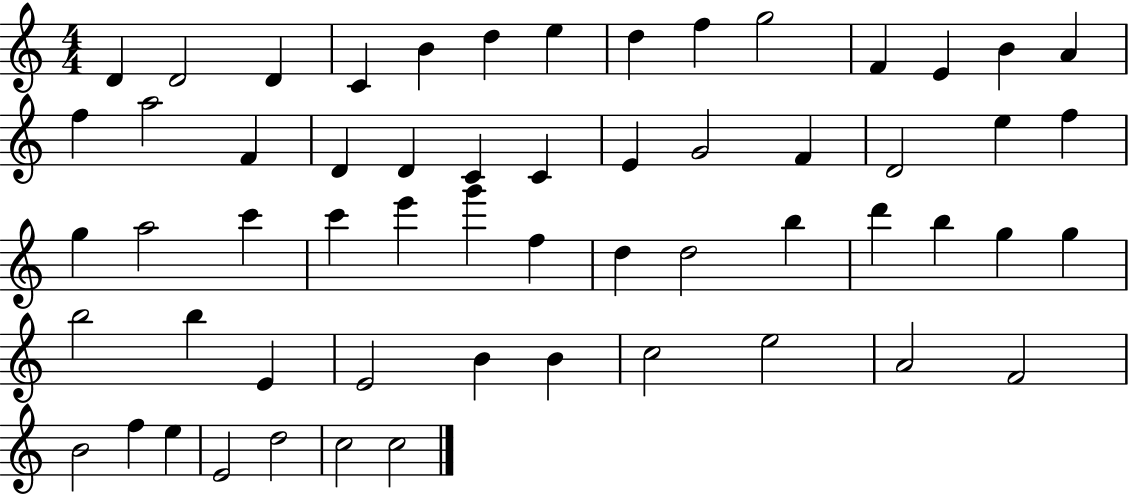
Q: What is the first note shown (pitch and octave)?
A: D4